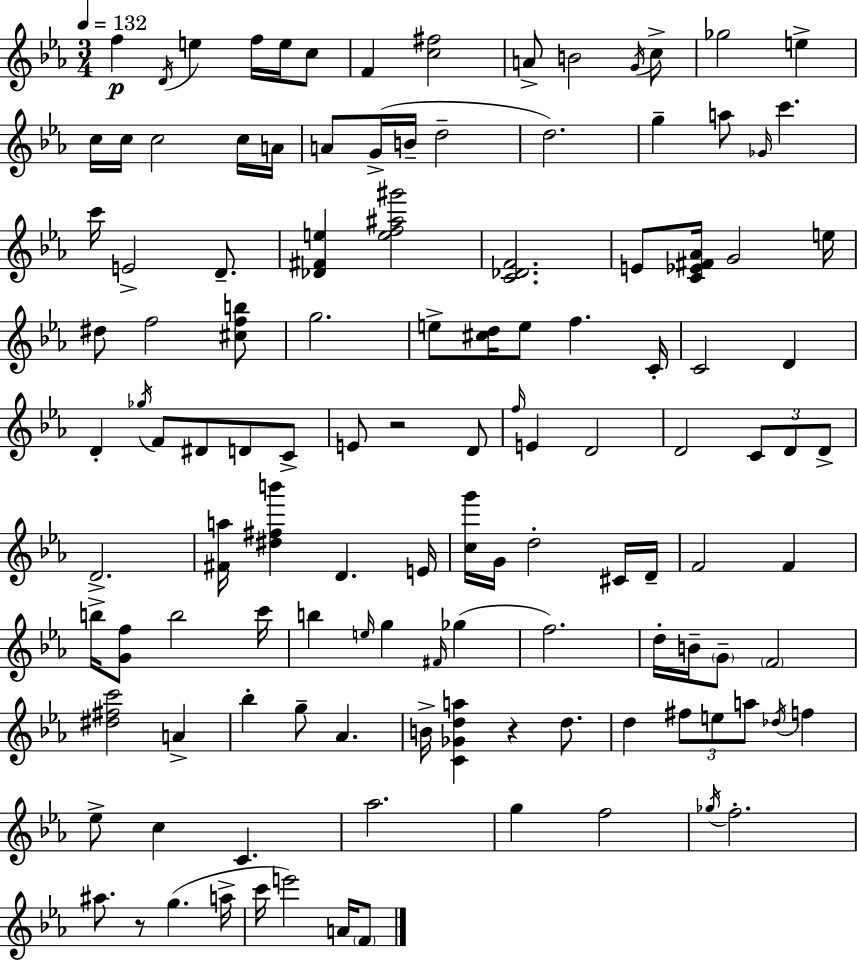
{
  \clef treble
  \numericTimeSignature
  \time 3/4
  \key c \minor
  \tempo 4 = 132
  f''4\p \acciaccatura { d'16 } e''4 f''16 e''16 c''8 | f'4 <c'' fis''>2 | a'8-> b'2 \acciaccatura { g'16 } c''8-> | ges''2 e''4-> | \break c''16 c''16 c''2 c''16 a'16 | a'8 g'16->( b'16-- d''2-- | d''2.) | g''4-- a''8 \grace { ges'16 } c'''4. | \break c'''16 e'2-> d'8.-- | <des' fis' e''>4 <e'' f'' ais'' gis'''>2 | <c' des' f'>2. | e'8 <c' ees' fis' aes'>16 g'2 e''16 | \break dis''8 f''2 <cis'' f'' b''>8 | g''2. | e''8-> <cis'' d''>16 e''8 f''4. c'16-. | c'2 d'4 | \break d'4-. \acciaccatura { ges''16 } f'8 dis'8 d'8 c'8-> | e'8 r2 d'8 | \grace { f''16 } e'4 d'2 | d'2 \tuplet 3/2 { c'8 d'8 d'8-> } | \break d'2.-> | <fis' a''>16 <dis'' fis'' b'''>4 d'4. e'16 | <c'' g'''>16 g'16 d''2-. cis'16 d'16-- | f'2 f'4 | \break b''16-> <g' f''>8 b''2 c'''16 | b''4 \grace { e''16 } g''4 \grace { fis'16 }( ges''4 | f''2.) | d''16-. b'16-- \parenthesize g'8-- \parenthesize f'2 | \break <dis'' fis'' c'''>2 a'4-> | bes''4-. g''8-- aes'4. | b'16-> <c' ges' d'' a''>4 r4 d''8. | d''4 \tuplet 3/2 { fis''8 e''8 a''8 } \acciaccatura { des''16 } f''4 | \break ees''8-> c''4 c'4. | aes''2. | g''4 f''2 | \acciaccatura { ges''16 } f''2.-. | \break ais''8. r8 g''4.( a''16-> | c'''16 e'''2) a'16 \parenthesize f'8 | \bar "|."
}